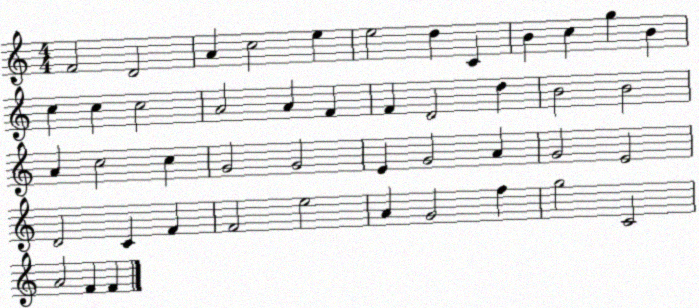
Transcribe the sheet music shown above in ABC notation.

X:1
T:
M:4/4
L:1/8
K:C
F4 D4 | A2 c4 e2 | e4 d2 C2 | B2 c2 g2 B2 |
c2 c2 c4 | A4 A2 F2 | F2 D4 d2 | B4 B4 |
A2 c4 c2 | G4 G4 | E2 G4 A2 | G4 E4 |
D4 C2 F2 | F4 e4 | A2 G4 f2 | g4 C4 |
A4 F2 F2 |]